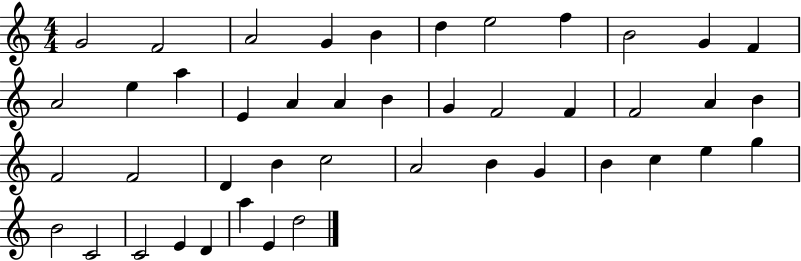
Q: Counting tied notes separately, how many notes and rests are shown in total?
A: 44